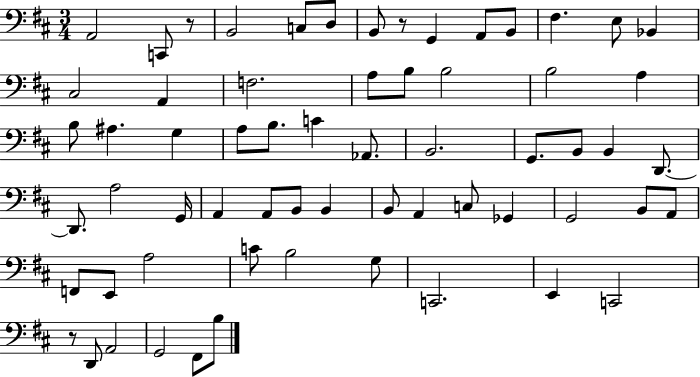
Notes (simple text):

A2/h C2/e R/e B2/h C3/e D3/e B2/e R/e G2/q A2/e B2/e F#3/q. E3/e Bb2/q C#3/h A2/q F3/h. A3/e B3/e B3/h B3/h A3/q B3/e A#3/q. G3/q A3/e B3/e. C4/q Ab2/e. B2/h. G2/e. B2/e B2/q D2/e. D2/e. A3/h G2/s A2/q A2/e B2/e B2/q B2/e A2/q C3/e Gb2/q G2/h B2/e A2/e F2/e E2/e A3/h C4/e B3/h G3/e C2/h. E2/q C2/h R/e D2/e A2/h G2/h F#2/e B3/e